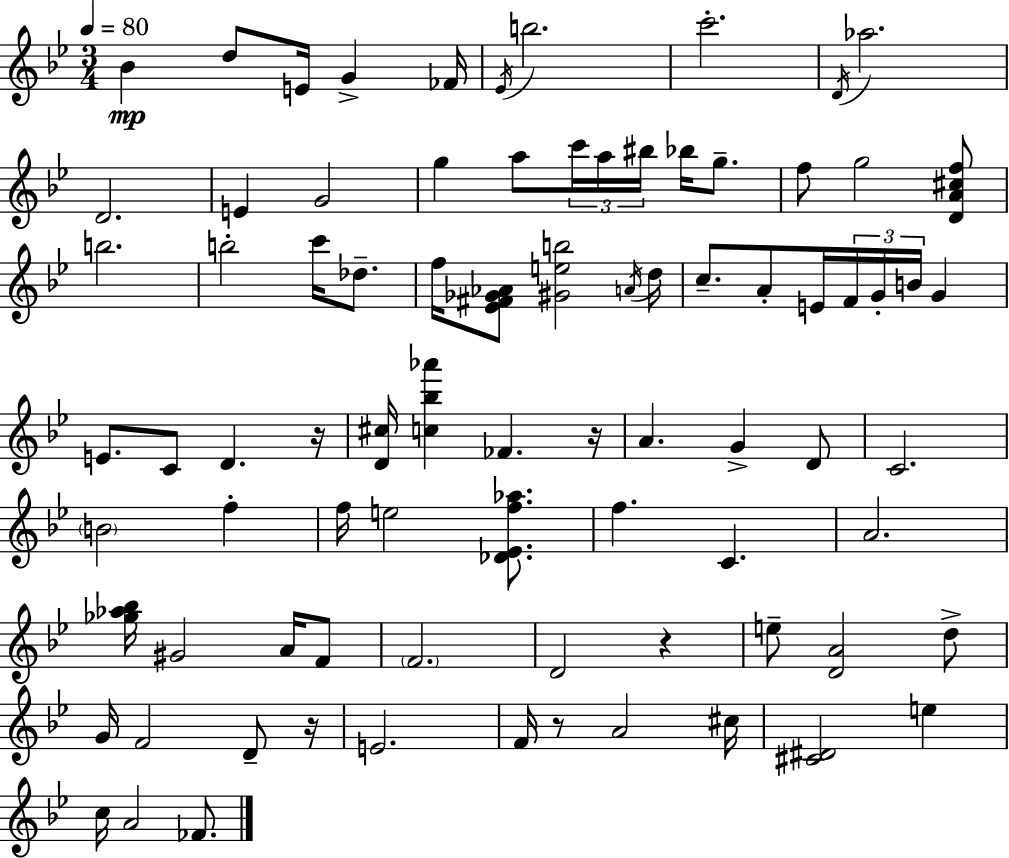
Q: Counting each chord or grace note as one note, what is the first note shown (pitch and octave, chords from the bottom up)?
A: Bb4